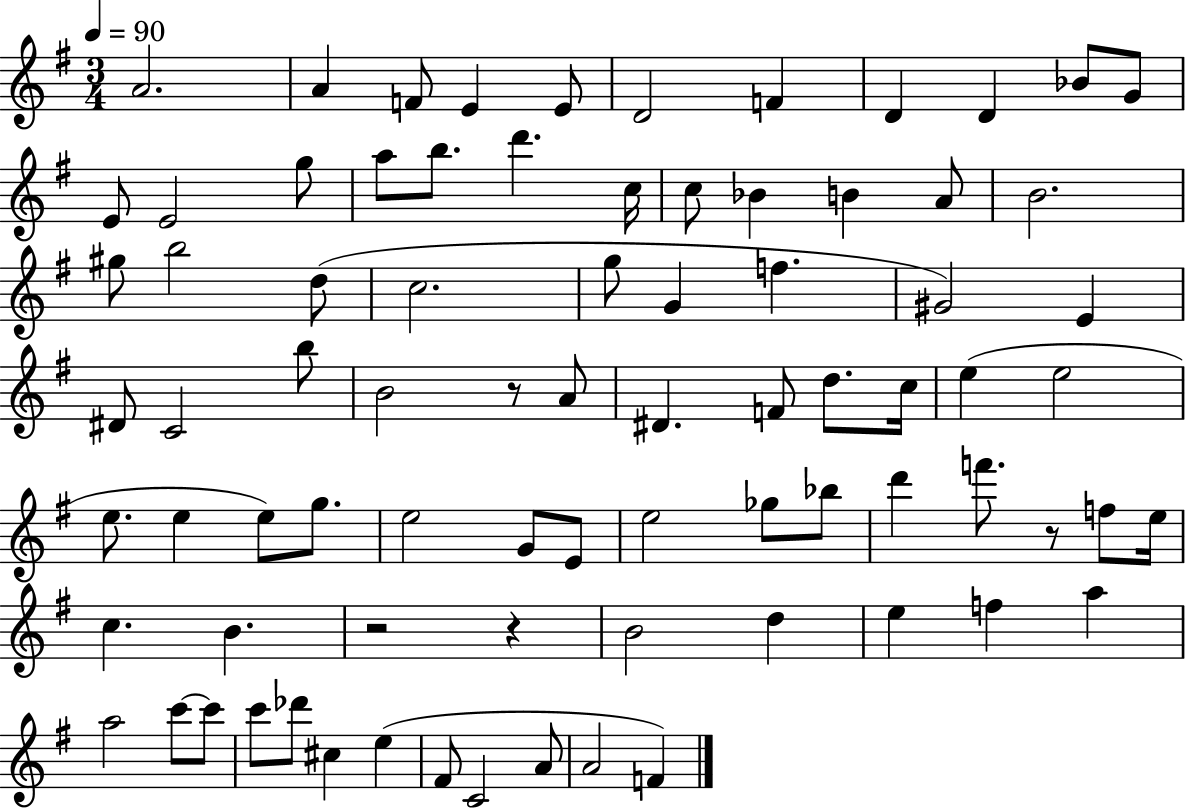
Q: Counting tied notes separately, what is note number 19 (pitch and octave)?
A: C5